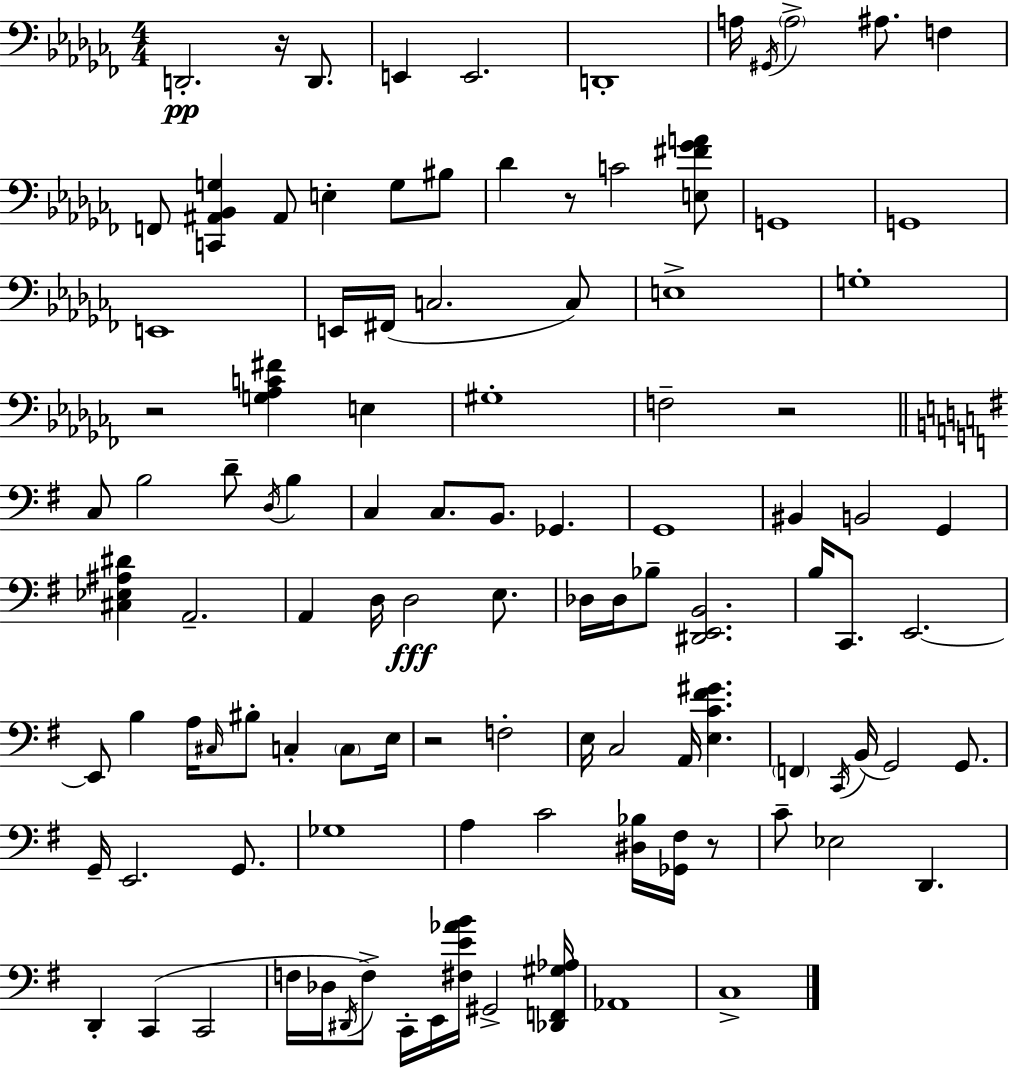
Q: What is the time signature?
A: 4/4